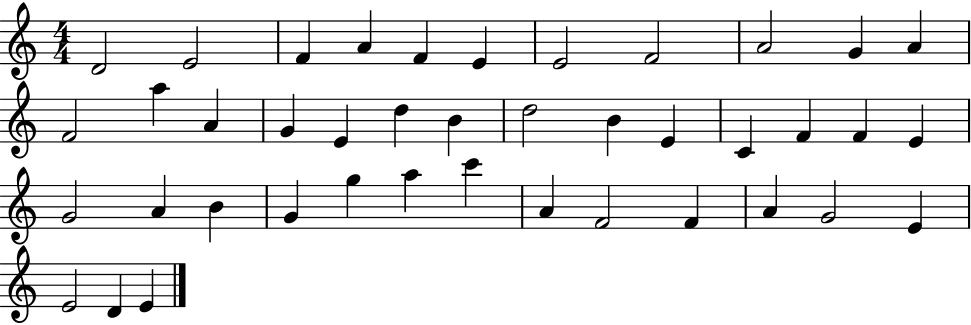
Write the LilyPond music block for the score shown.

{
  \clef treble
  \numericTimeSignature
  \time 4/4
  \key c \major
  d'2 e'2 | f'4 a'4 f'4 e'4 | e'2 f'2 | a'2 g'4 a'4 | \break f'2 a''4 a'4 | g'4 e'4 d''4 b'4 | d''2 b'4 e'4 | c'4 f'4 f'4 e'4 | \break g'2 a'4 b'4 | g'4 g''4 a''4 c'''4 | a'4 f'2 f'4 | a'4 g'2 e'4 | \break e'2 d'4 e'4 | \bar "|."
}